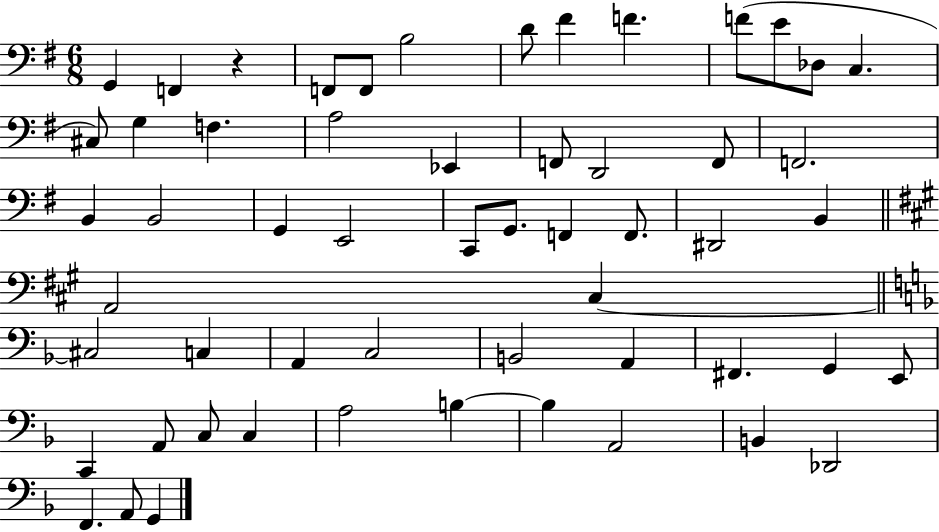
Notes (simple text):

G2/q F2/q R/q F2/e F2/e B3/h D4/e F#4/q F4/q. F4/e E4/e Db3/e C3/q. C#3/e G3/q F3/q. A3/h Eb2/q F2/e D2/h F2/e F2/h. B2/q B2/h G2/q E2/h C2/e G2/e. F2/q F2/e. D#2/h B2/q A2/h C#3/q C#3/h C3/q A2/q C3/h B2/h A2/q F#2/q. G2/q E2/e C2/q A2/e C3/e C3/q A3/h B3/q B3/q A2/h B2/q Db2/h F2/q. A2/e G2/q